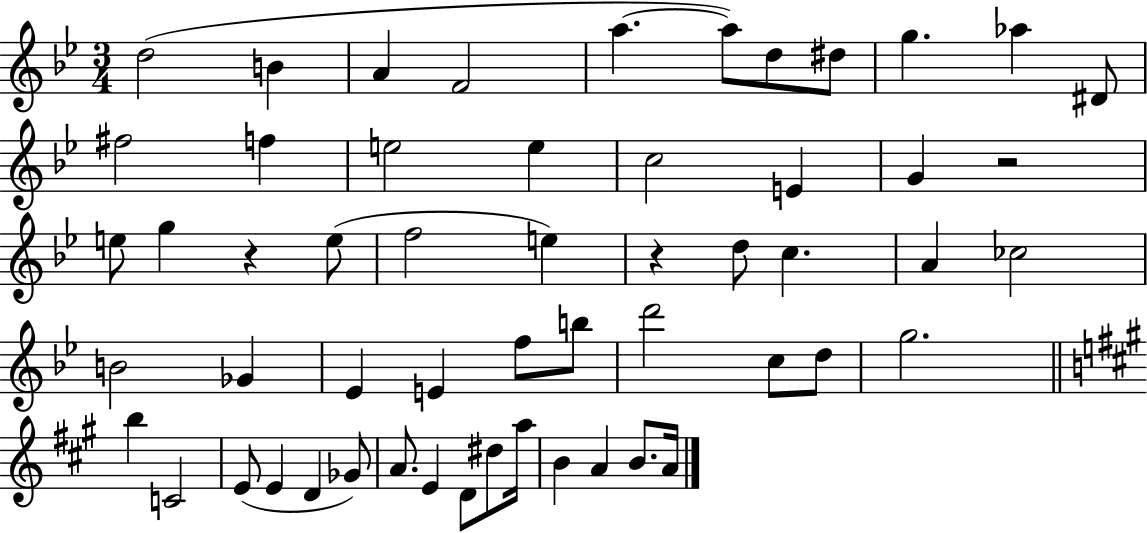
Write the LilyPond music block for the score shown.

{
  \clef treble
  \numericTimeSignature
  \time 3/4
  \key bes \major
  d''2( b'4 | a'4 f'2 | a''4.~ a''8) d''8 dis''8 | g''4. aes''4 dis'8 | \break fis''2 f''4 | e''2 e''4 | c''2 e'4 | g'4 r2 | \break e''8 g''4 r4 e''8( | f''2 e''4) | r4 d''8 c''4. | a'4 ces''2 | \break b'2 ges'4 | ees'4 e'4 f''8 b''8 | d'''2 c''8 d''8 | g''2. | \break \bar "||" \break \key a \major b''4 c'2 | e'8( e'4 d'4 ges'8) | a'8. e'4 d'8 dis''8 a''16 | b'4 a'4 b'8. a'16 | \break \bar "|."
}